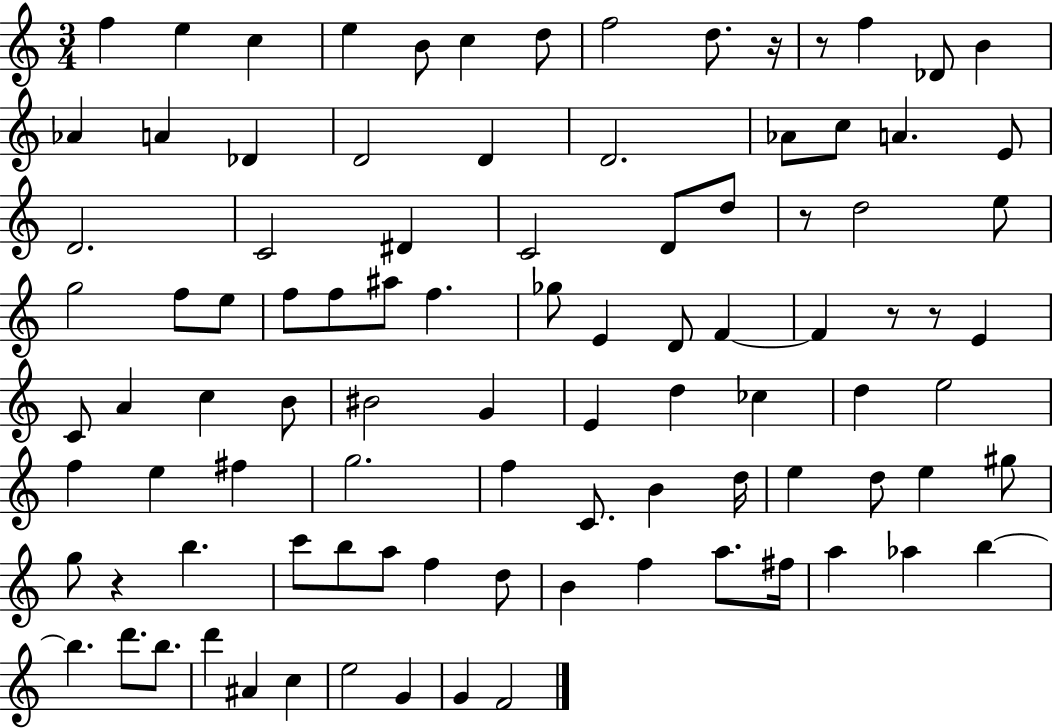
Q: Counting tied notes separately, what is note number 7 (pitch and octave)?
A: D5